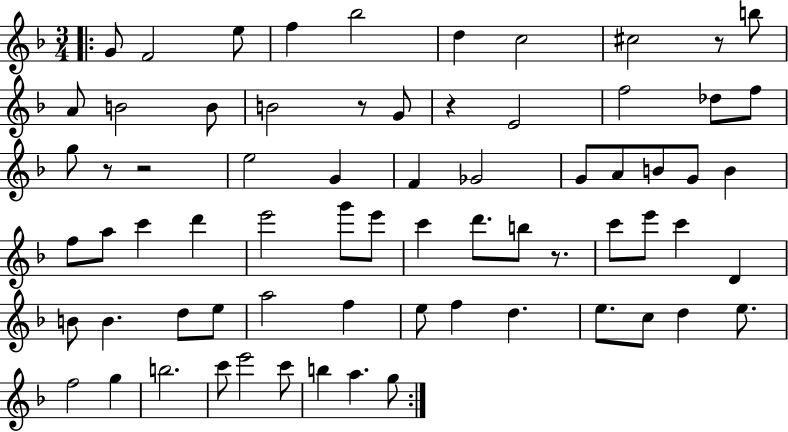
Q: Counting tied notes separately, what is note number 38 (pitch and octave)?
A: B5